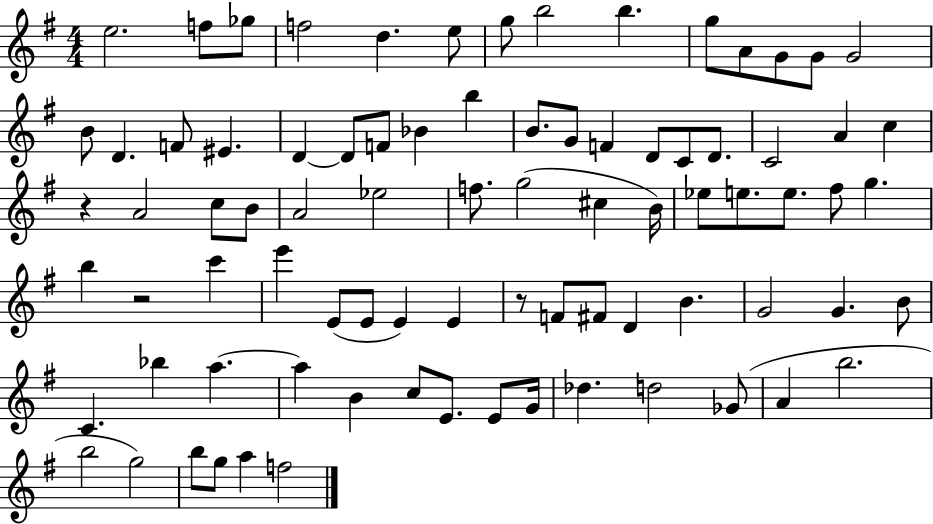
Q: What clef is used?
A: treble